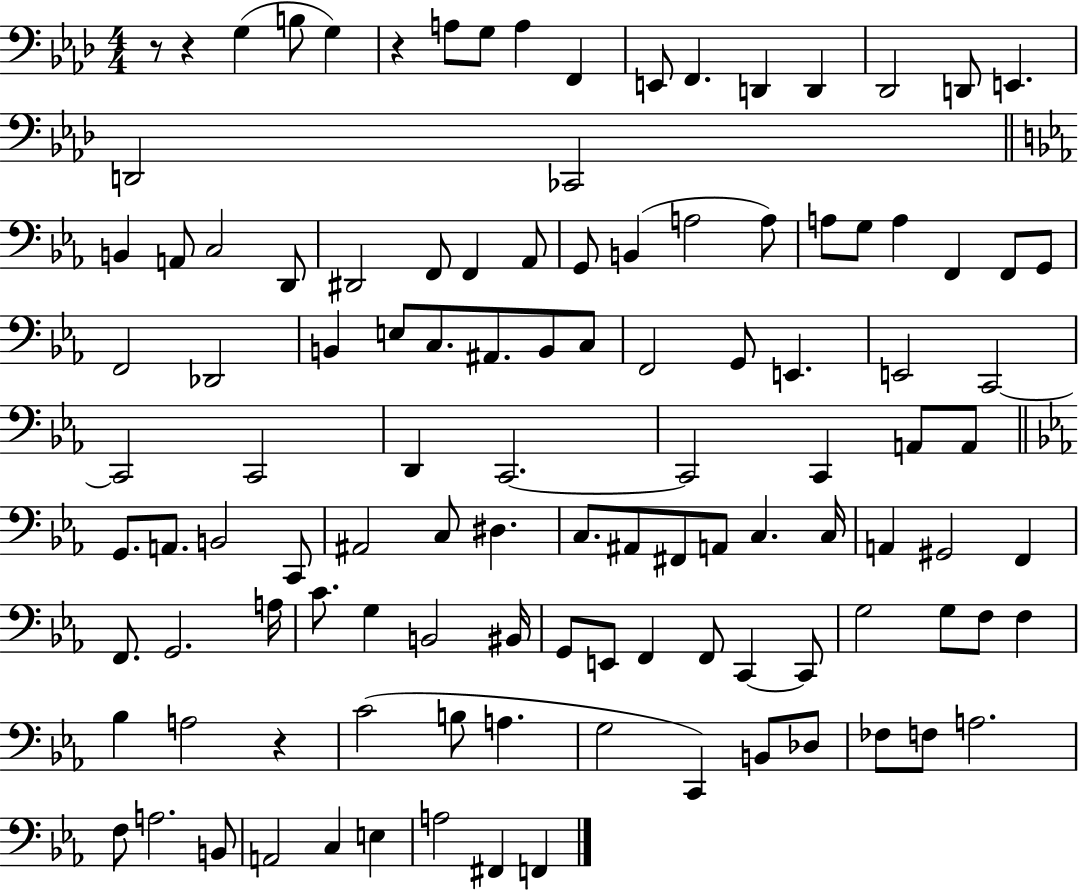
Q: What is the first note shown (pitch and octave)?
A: G3